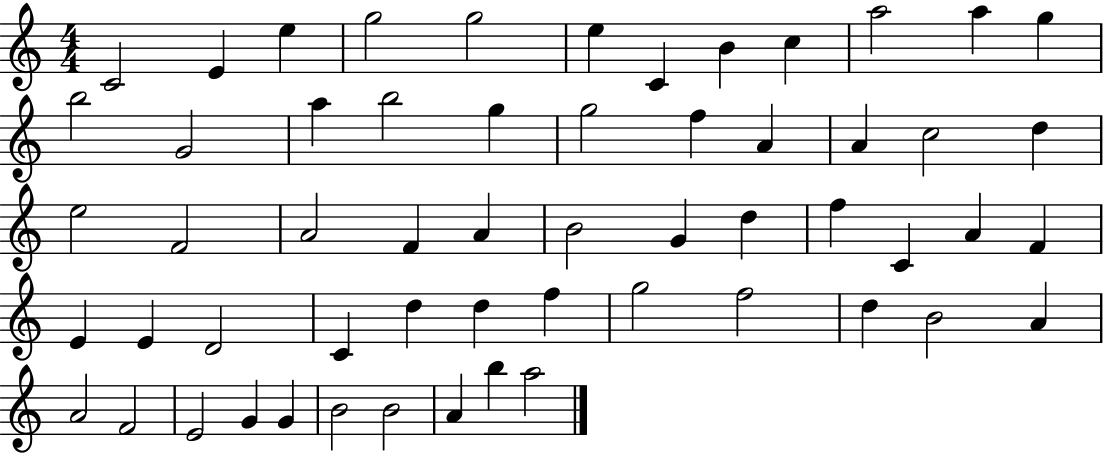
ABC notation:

X:1
T:
M:4/4
L:1/8
K:C
C4 E2 e2 | g4 g4 | e2 C2 B2 c2 | a4 a2 g2 |
b4 G4 | a2 b4 g2 | g4 f2 A2 | A2 c4 d2 |
e4 F4 | A4 F2 A2 | B4 G2 d2 | f2 C2 A2 F2 |
E2 E2 D4 | C2 d2 d2 f2 | g4 f4 | d2 B4 A2 |
A4 F4 | E4 G2 G2 | B4 B4 | A2 b2 a4 |]